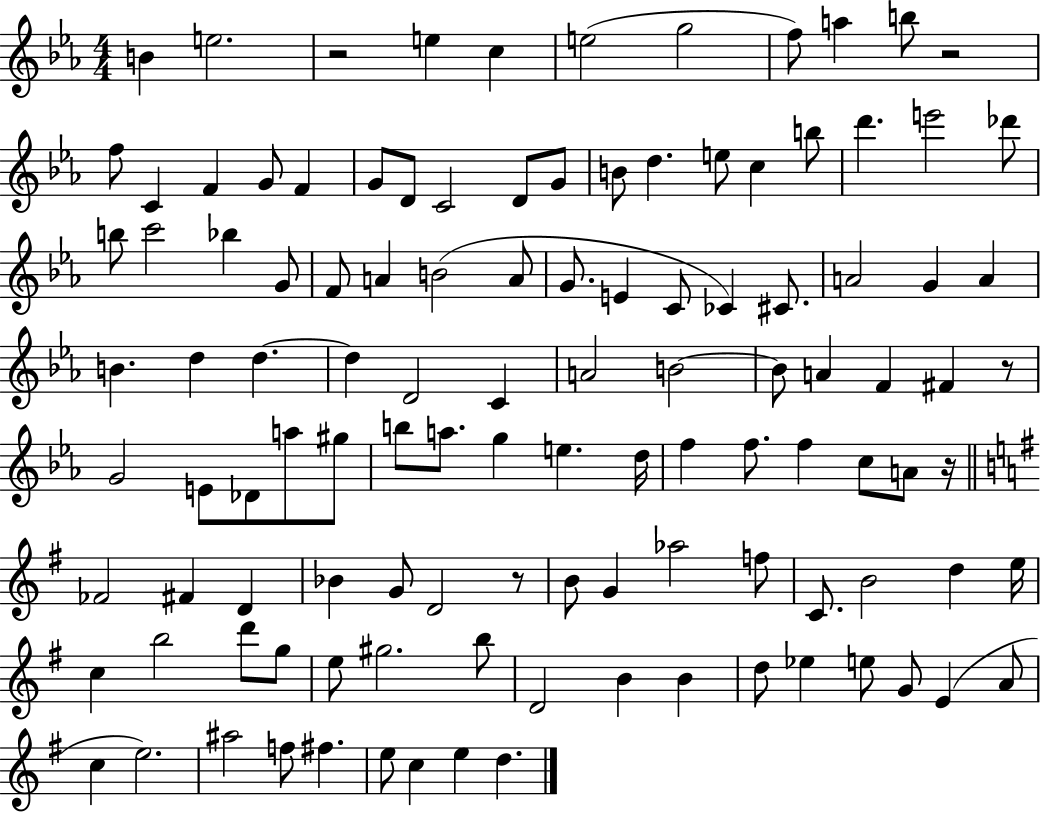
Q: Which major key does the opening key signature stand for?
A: Eb major